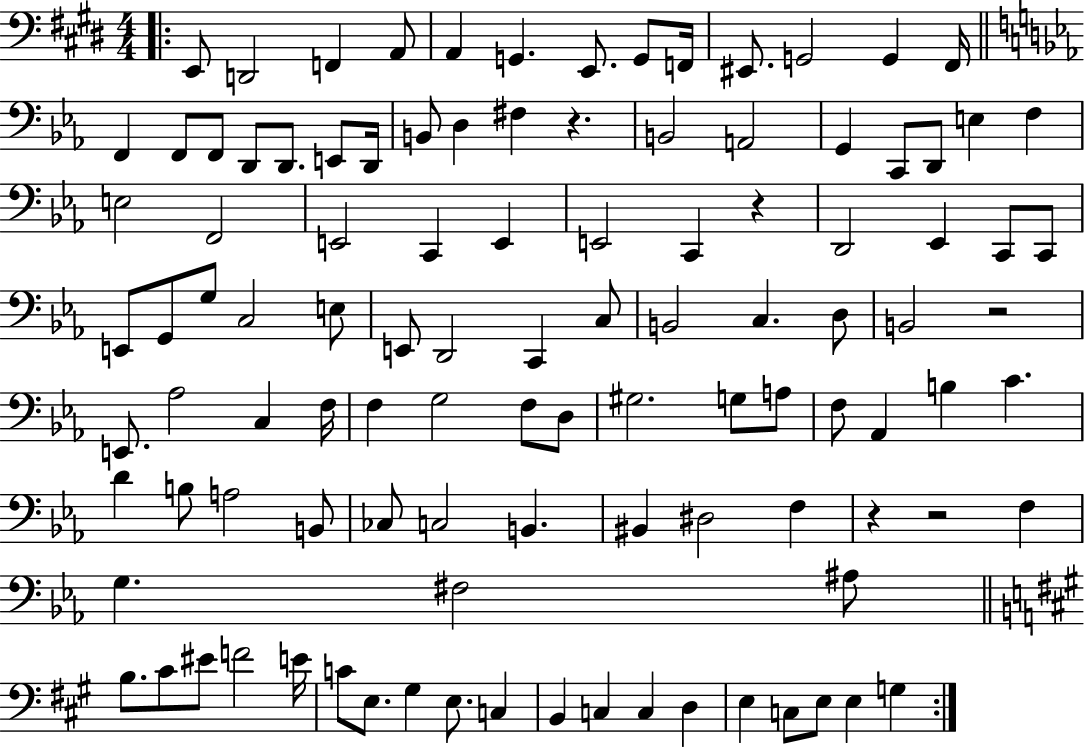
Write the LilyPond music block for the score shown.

{
  \clef bass
  \numericTimeSignature
  \time 4/4
  \key e \major
  \repeat volta 2 { \bar ".|:" e,8 d,2 f,4 a,8 | a,4 g,4. e,8. g,8 f,16 | eis,8. g,2 g,4 fis,16 | \bar "||" \break \key ees \major f,4 f,8 f,8 d,8 d,8. e,8 d,16 | b,8 d4 fis4 r4. | b,2 a,2 | g,4 c,8 d,8 e4 f4 | \break e2 f,2 | e,2 c,4 e,4 | e,2 c,4 r4 | d,2 ees,4 c,8 c,8 | \break e,8 g,8 g8 c2 e8 | e,8 d,2 c,4 c8 | b,2 c4. d8 | b,2 r2 | \break e,8. aes2 c4 f16 | f4 g2 f8 d8 | gis2. g8 a8 | f8 aes,4 b4 c'4. | \break d'4 b8 a2 b,8 | ces8 c2 b,4. | bis,4 dis2 f4 | r4 r2 f4 | \break g4. fis2 ais8 | \bar "||" \break \key a \major b8. cis'8 eis'8 f'2 e'16 | c'8 e8. gis4 e8. c4 | b,4 c4 c4 d4 | e4 c8 e8 e4 g4 | \break }
}